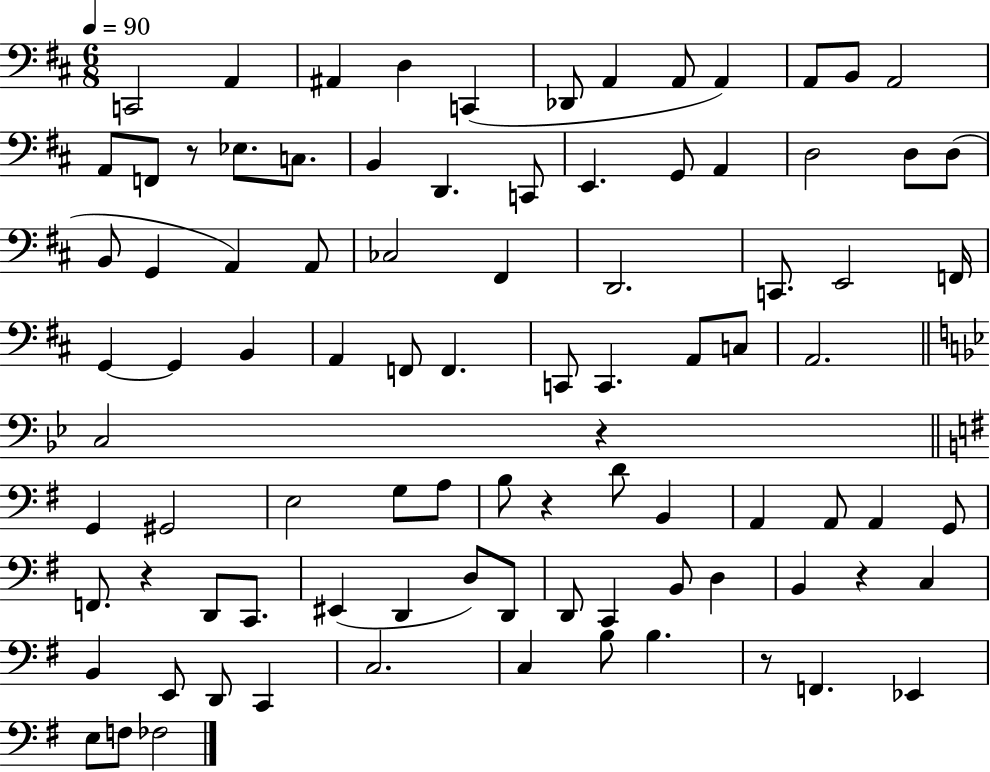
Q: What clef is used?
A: bass